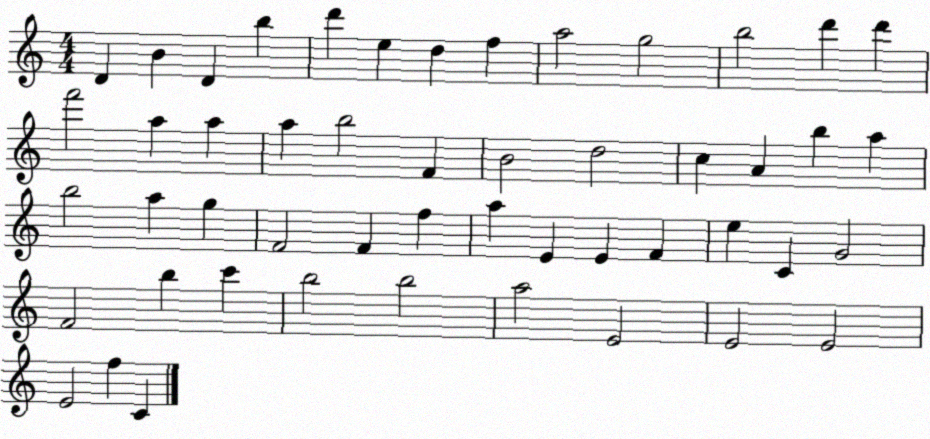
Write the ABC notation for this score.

X:1
T:
M:4/4
L:1/8
K:C
D2 B2 D2 b2 | d'2 e2 d2 f2 | a4 g4 | b4 d'2 d'2 |
f'4 a2 a2 | a2 b4 F2 | B4 d4 | c2 A2 b2 a2 |
b4 a2 g2 | F4 F2 f2 | a2 E2 E2 F2 | e2 C2 G4 |
F4 b2 c'2 | b4 b4 | a4 E4 | E4 E4 |
E4 f2 C2 |]